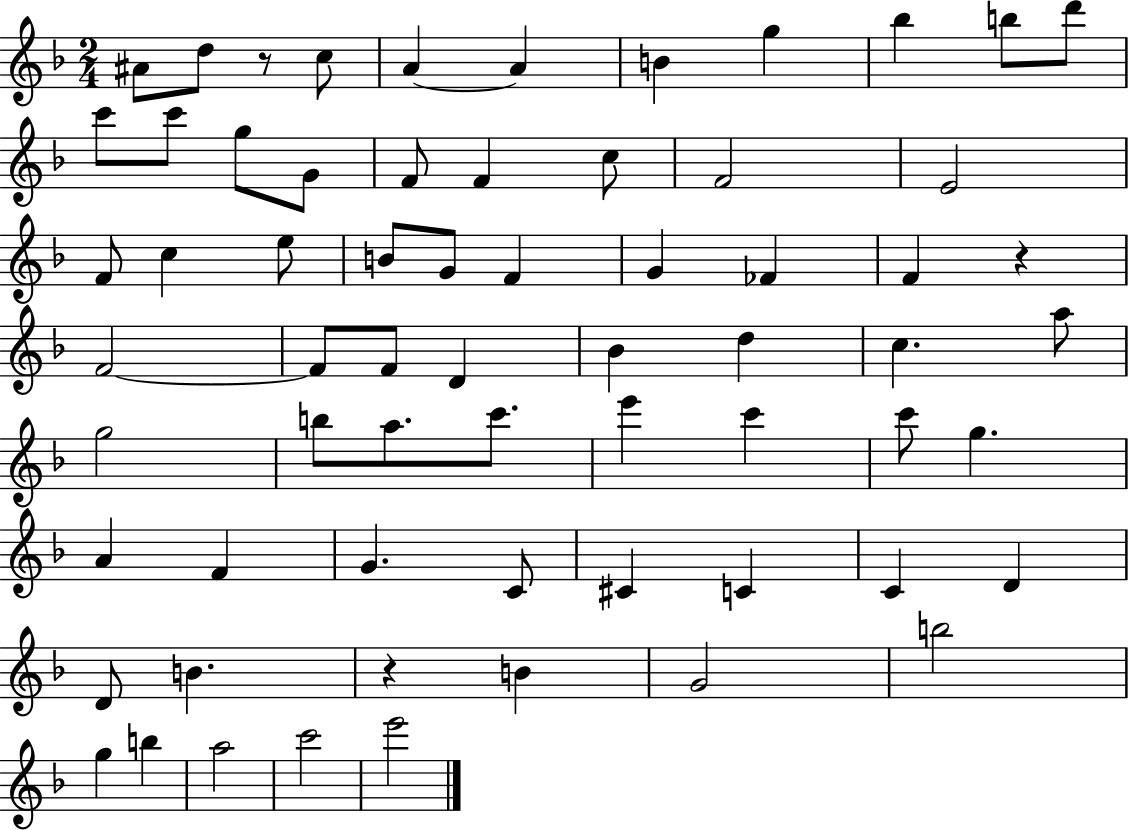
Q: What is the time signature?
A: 2/4